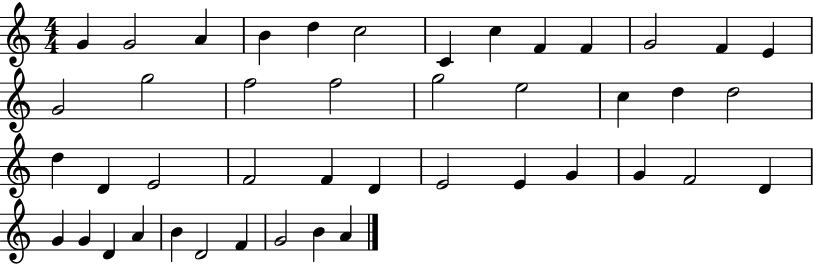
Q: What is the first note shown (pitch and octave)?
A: G4